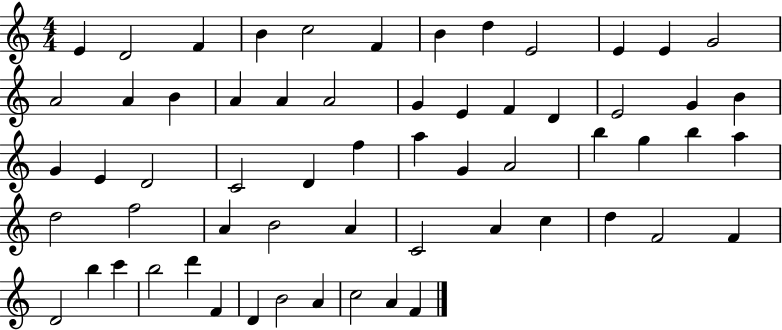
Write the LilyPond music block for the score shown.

{
  \clef treble
  \numericTimeSignature
  \time 4/4
  \key c \major
  e'4 d'2 f'4 | b'4 c''2 f'4 | b'4 d''4 e'2 | e'4 e'4 g'2 | \break a'2 a'4 b'4 | a'4 a'4 a'2 | g'4 e'4 f'4 d'4 | e'2 g'4 b'4 | \break g'4 e'4 d'2 | c'2 d'4 f''4 | a''4 g'4 a'2 | b''4 g''4 b''4 a''4 | \break d''2 f''2 | a'4 b'2 a'4 | c'2 a'4 c''4 | d''4 f'2 f'4 | \break d'2 b''4 c'''4 | b''2 d'''4 f'4 | d'4 b'2 a'4 | c''2 a'4 f'4 | \break \bar "|."
}